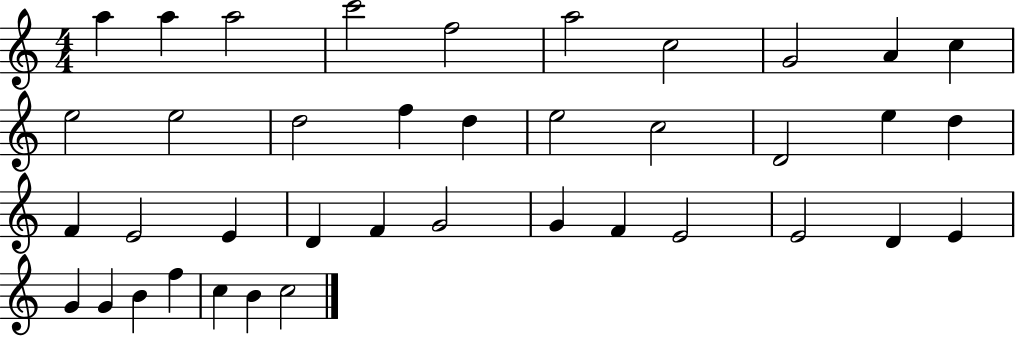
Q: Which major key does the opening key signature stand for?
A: C major